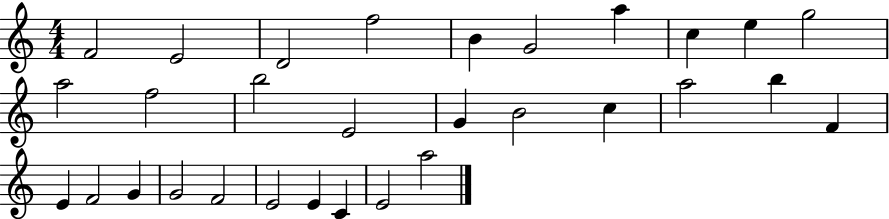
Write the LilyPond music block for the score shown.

{
  \clef treble
  \numericTimeSignature
  \time 4/4
  \key c \major
  f'2 e'2 | d'2 f''2 | b'4 g'2 a''4 | c''4 e''4 g''2 | \break a''2 f''2 | b''2 e'2 | g'4 b'2 c''4 | a''2 b''4 f'4 | \break e'4 f'2 g'4 | g'2 f'2 | e'2 e'4 c'4 | e'2 a''2 | \break \bar "|."
}